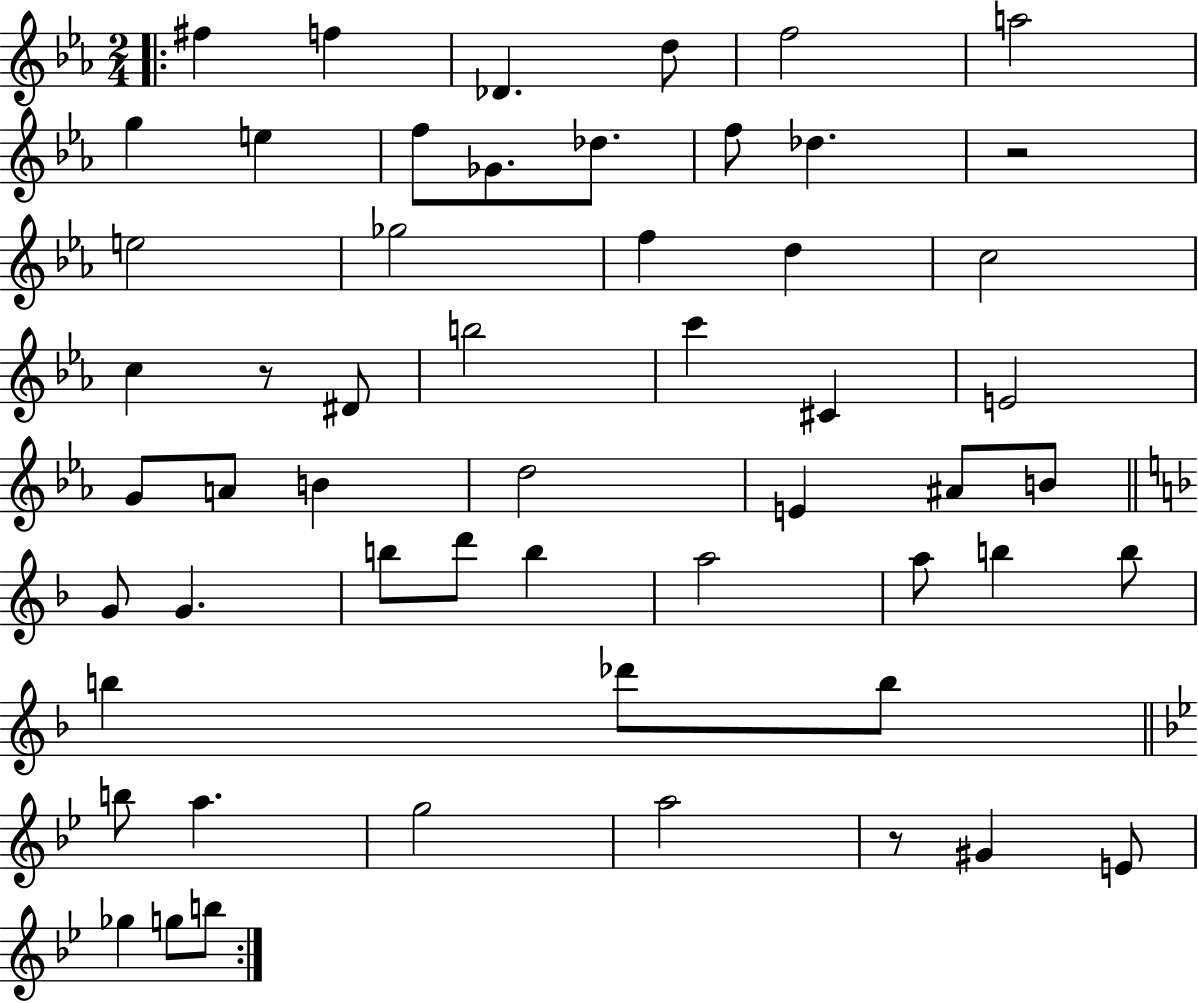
{
  \clef treble
  \numericTimeSignature
  \time 2/4
  \key ees \major
  \repeat volta 2 { \bar ".|:" fis''4 f''4 | des'4. d''8 | f''2 | a''2 | \break g''4 e''4 | f''8 ges'8. des''8. | f''8 des''4. | r2 | \break e''2 | ges''2 | f''4 d''4 | c''2 | \break c''4 r8 dis'8 | b''2 | c'''4 cis'4 | e'2 | \break g'8 a'8 b'4 | d''2 | e'4 ais'8 b'8 | \bar "||" \break \key d \minor g'8 g'4. | b''8 d'''8 b''4 | a''2 | a''8 b''4 b''8 | \break b''4 des'''8 b''8 | \bar "||" \break \key bes \major b''8 a''4. | g''2 | a''2 | r8 gis'4 e'8 | \break ges''4 g''8 b''8 | }
}